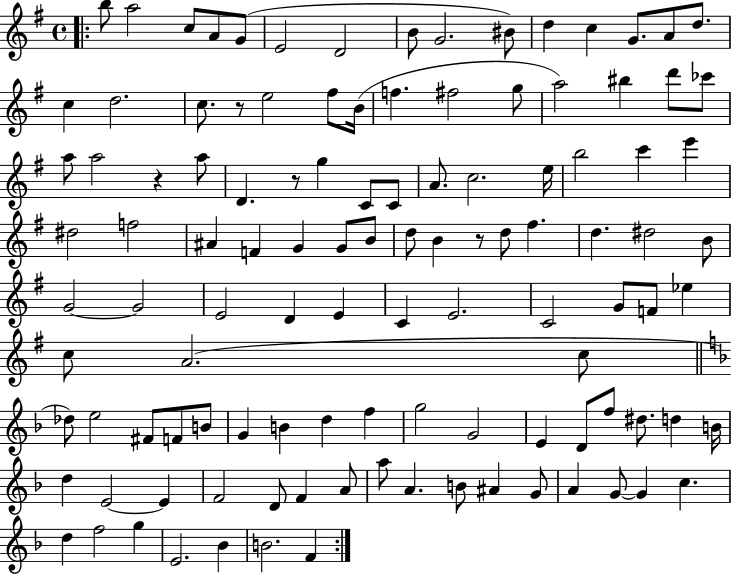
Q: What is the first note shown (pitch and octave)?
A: B5